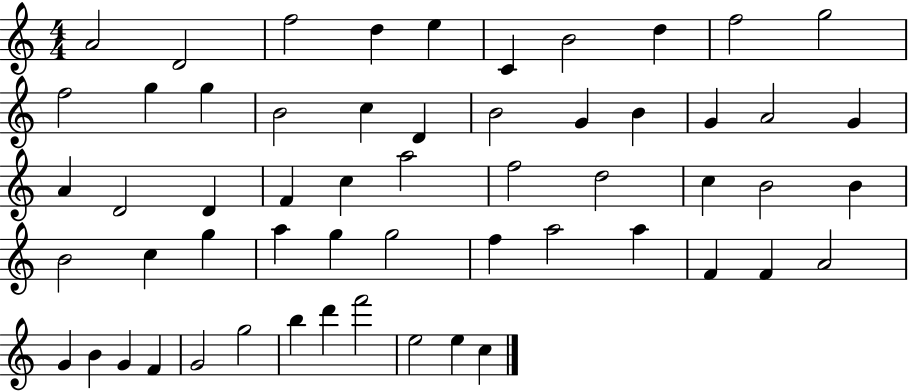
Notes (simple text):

A4/h D4/h F5/h D5/q E5/q C4/q B4/h D5/q F5/h G5/h F5/h G5/q G5/q B4/h C5/q D4/q B4/h G4/q B4/q G4/q A4/h G4/q A4/q D4/h D4/q F4/q C5/q A5/h F5/h D5/h C5/q B4/h B4/q B4/h C5/q G5/q A5/q G5/q G5/h F5/q A5/h A5/q F4/q F4/q A4/h G4/q B4/q G4/q F4/q G4/h G5/h B5/q D6/q F6/h E5/h E5/q C5/q